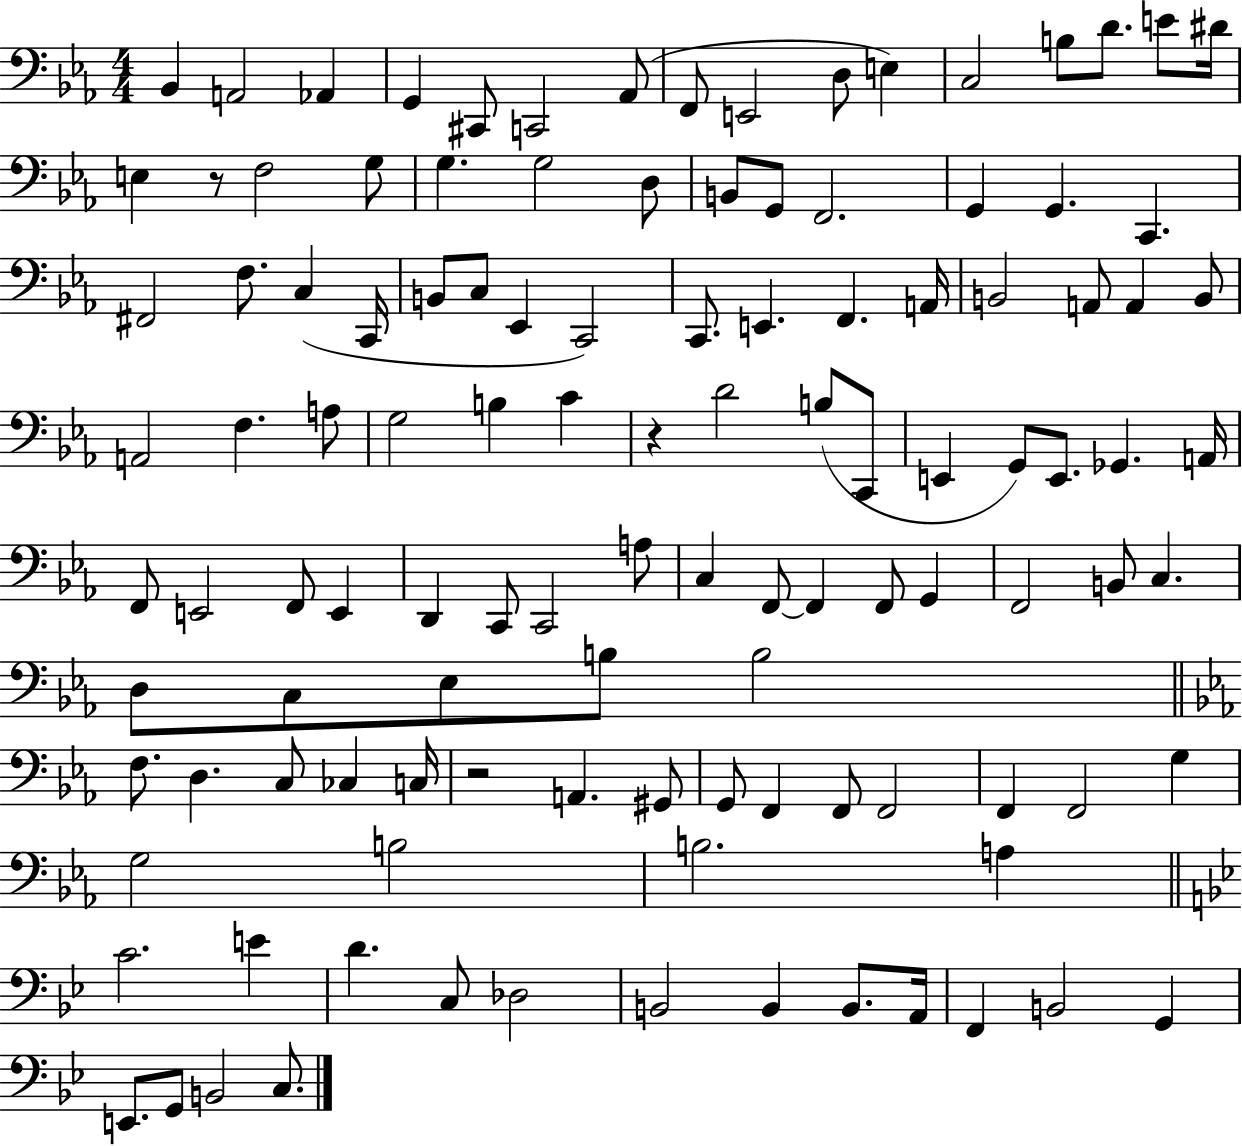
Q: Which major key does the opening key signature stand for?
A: Eb major